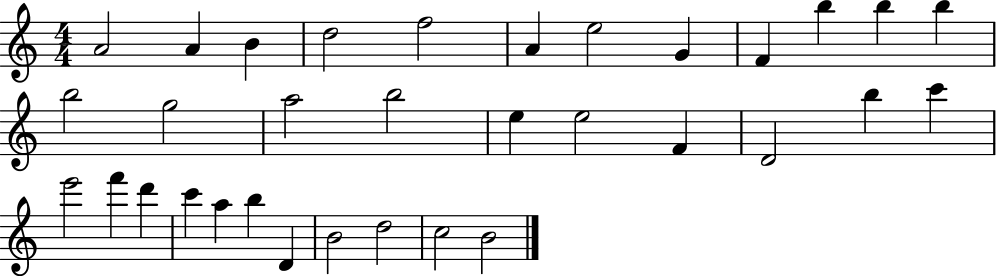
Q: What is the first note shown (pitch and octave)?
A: A4